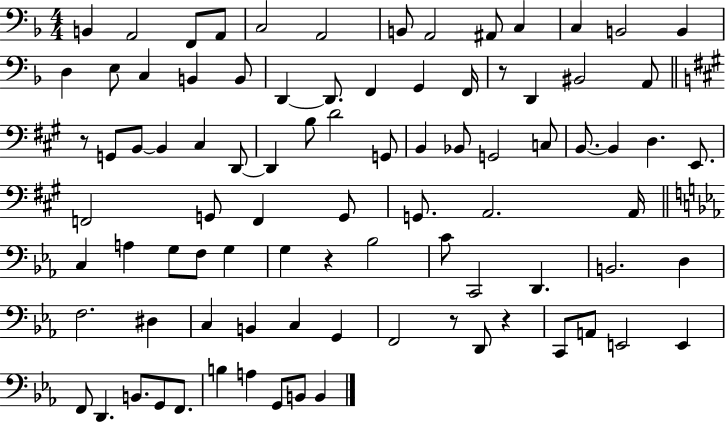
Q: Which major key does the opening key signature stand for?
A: F major